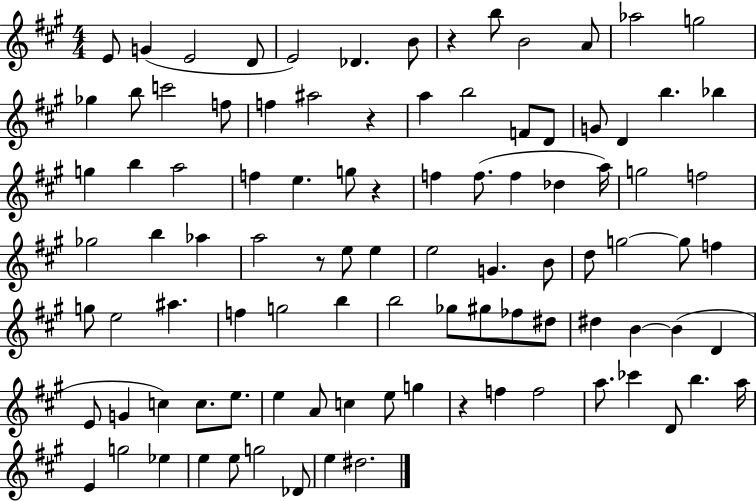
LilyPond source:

{
  \clef treble
  \numericTimeSignature
  \time 4/4
  \key a \major
  e'8 g'4( e'2 d'8 | e'2) des'4. b'8 | r4 b''8 b'2 a'8 | aes''2 g''2 | \break ges''4 b''8 c'''2 f''8 | f''4 ais''2 r4 | a''4 b''2 f'8 d'8 | g'8 d'4 b''4. bes''4 | \break g''4 b''4 a''2 | f''4 e''4. g''8 r4 | f''4 f''8.( f''4 des''4 a''16) | g''2 f''2 | \break ges''2 b''4 aes''4 | a''2 r8 e''8 e''4 | e''2 g'4. b'8 | d''8 g''2~ g''8 f''4 | \break g''8 e''2 ais''4. | f''4 g''2 b''4 | b''2 ges''8 gis''8 fes''8 dis''8 | dis''4 b'4~ b'4( d'4 | \break e'8 g'4 c''4) c''8. e''8. | e''4 a'8 c''4 e''8 g''4 | r4 f''4 f''2 | a''8. ces'''4 d'8 b''4. a''16 | \break e'4 g''2 ees''4 | e''4 e''8 g''2 des'8 | e''4 dis''2. | \bar "|."
}